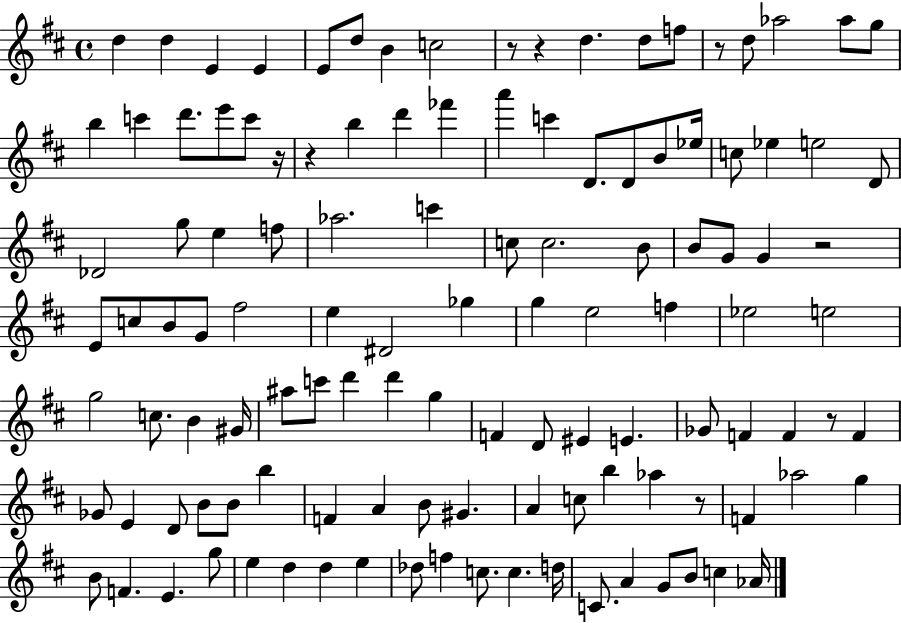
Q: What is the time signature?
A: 4/4